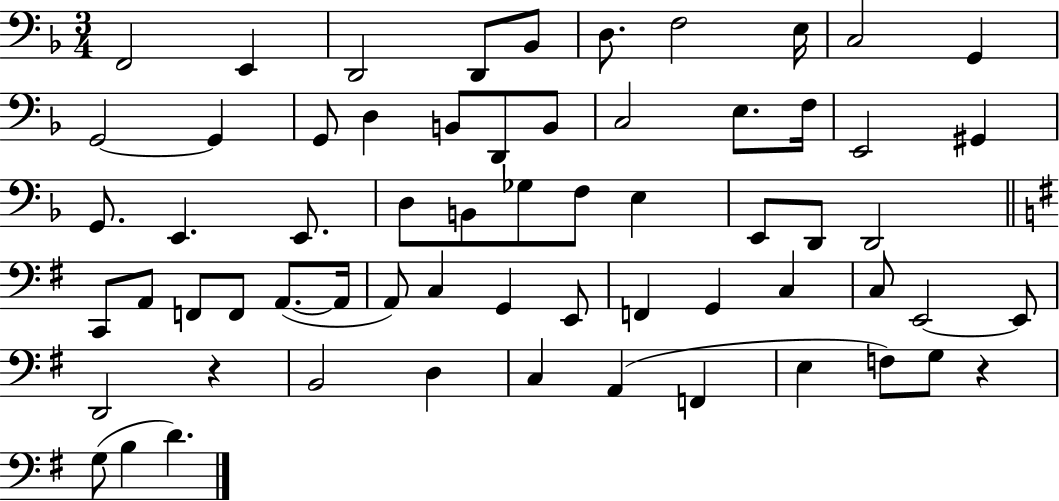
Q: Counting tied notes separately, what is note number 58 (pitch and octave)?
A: G3